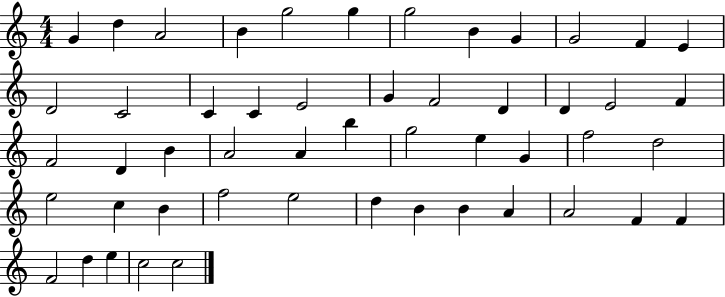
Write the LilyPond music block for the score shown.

{
  \clef treble
  \numericTimeSignature
  \time 4/4
  \key c \major
  g'4 d''4 a'2 | b'4 g''2 g''4 | g''2 b'4 g'4 | g'2 f'4 e'4 | \break d'2 c'2 | c'4 c'4 e'2 | g'4 f'2 d'4 | d'4 e'2 f'4 | \break f'2 d'4 b'4 | a'2 a'4 b''4 | g''2 e''4 g'4 | f''2 d''2 | \break e''2 c''4 b'4 | f''2 e''2 | d''4 b'4 b'4 a'4 | a'2 f'4 f'4 | \break f'2 d''4 e''4 | c''2 c''2 | \bar "|."
}